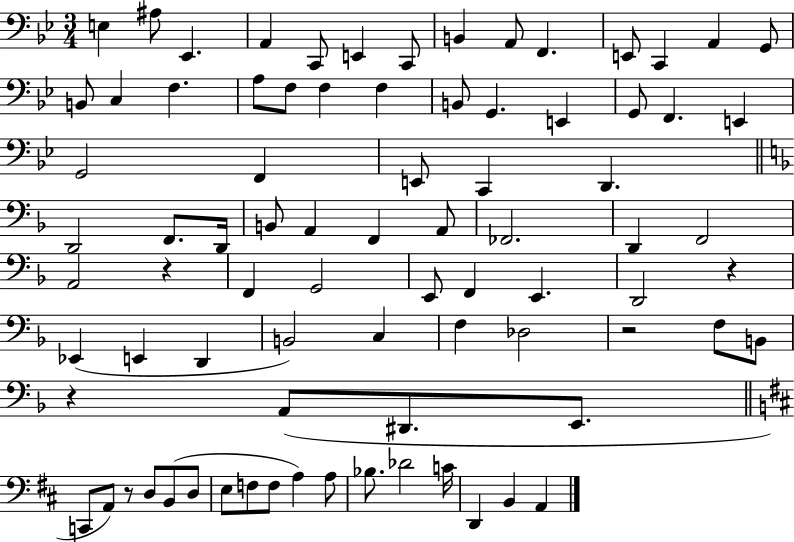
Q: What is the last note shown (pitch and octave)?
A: A2